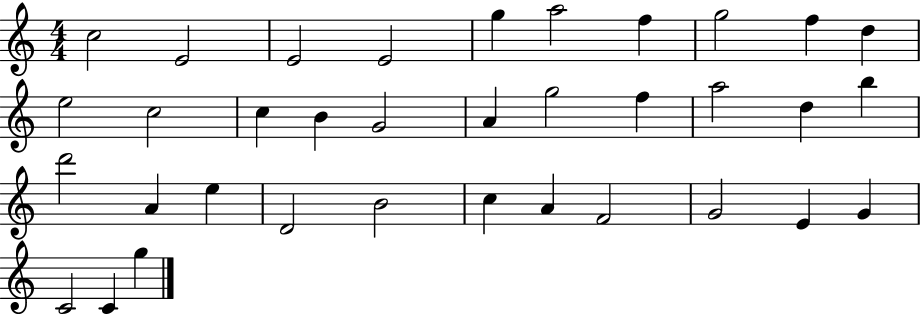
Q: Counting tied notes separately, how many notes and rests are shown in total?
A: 35